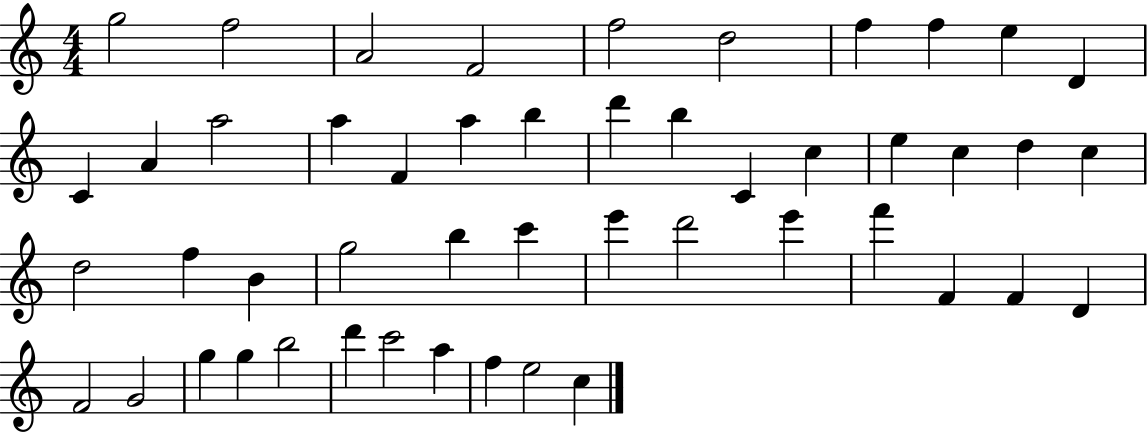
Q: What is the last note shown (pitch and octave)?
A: C5